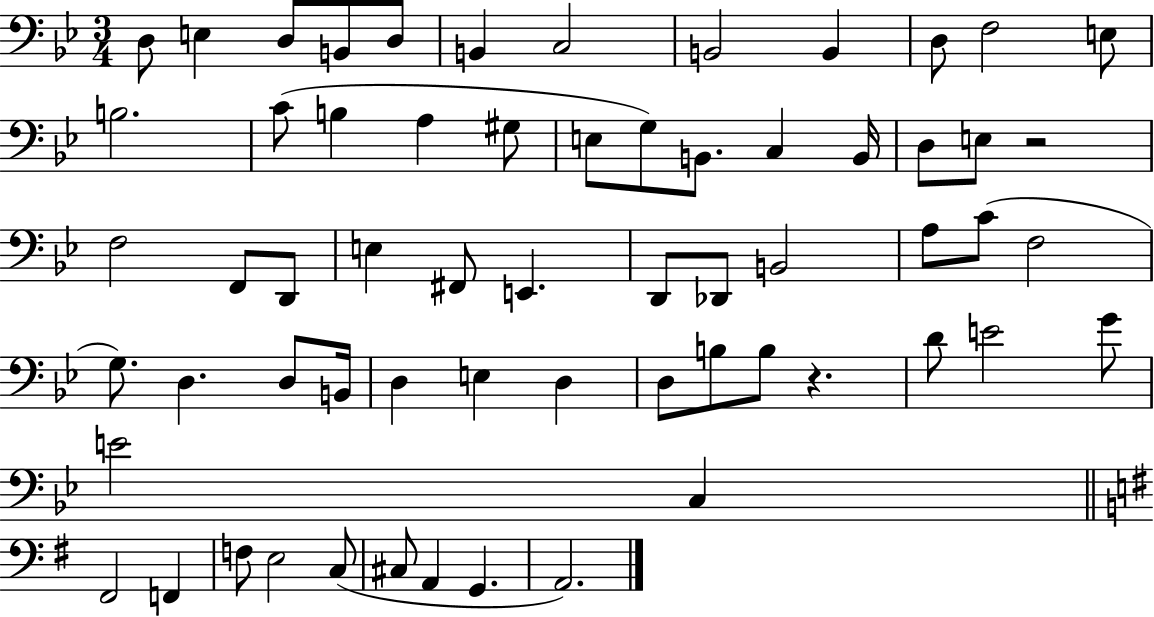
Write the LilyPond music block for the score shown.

{
  \clef bass
  \numericTimeSignature
  \time 3/4
  \key bes \major
  d8 e4 d8 b,8 d8 | b,4 c2 | b,2 b,4 | d8 f2 e8 | \break b2. | c'8( b4 a4 gis8 | e8 g8) b,8. c4 b,16 | d8 e8 r2 | \break f2 f,8 d,8 | e4 fis,8 e,4. | d,8 des,8 b,2 | a8 c'8( f2 | \break g8.) d4. d8 b,16 | d4 e4 d4 | d8 b8 b8 r4. | d'8 e'2 g'8 | \break e'2 c4 | \bar "||" \break \key e \minor fis,2 f,4 | f8 e2 c8( | cis8 a,4 g,4. | a,2.) | \break \bar "|."
}